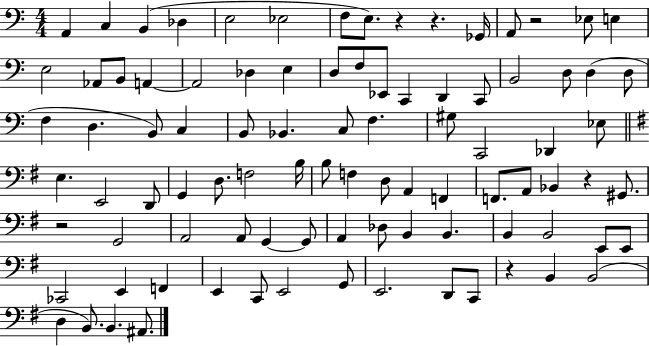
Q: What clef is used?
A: bass